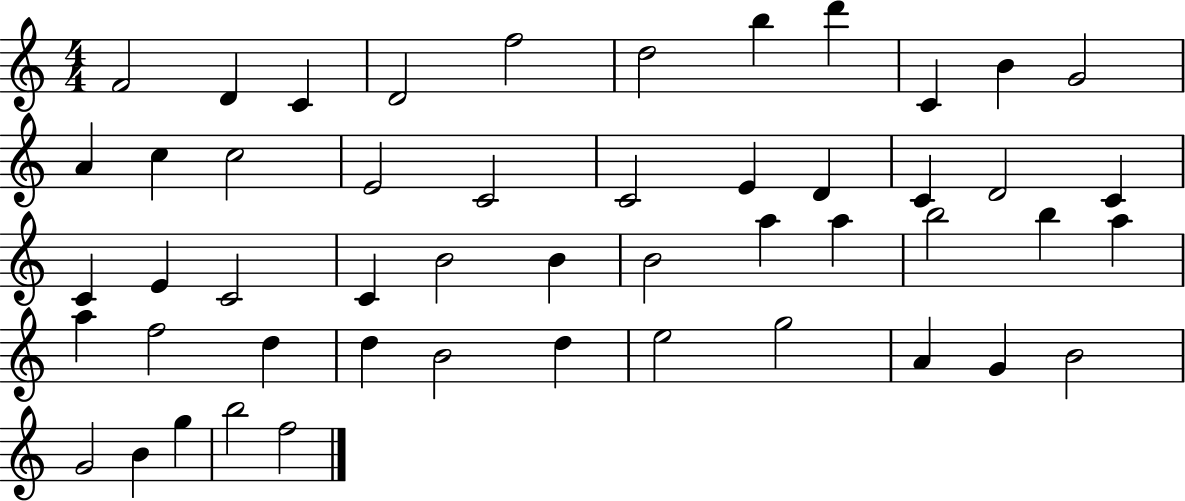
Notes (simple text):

F4/h D4/q C4/q D4/h F5/h D5/h B5/q D6/q C4/q B4/q G4/h A4/q C5/q C5/h E4/h C4/h C4/h E4/q D4/q C4/q D4/h C4/q C4/q E4/q C4/h C4/q B4/h B4/q B4/h A5/q A5/q B5/h B5/q A5/q A5/q F5/h D5/q D5/q B4/h D5/q E5/h G5/h A4/q G4/q B4/h G4/h B4/q G5/q B5/h F5/h